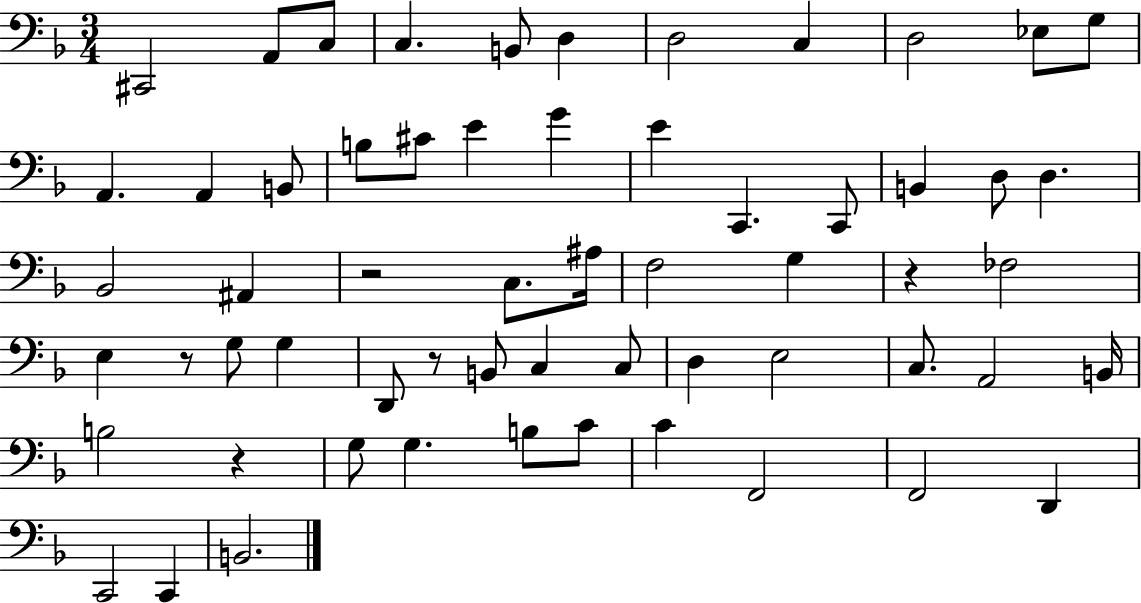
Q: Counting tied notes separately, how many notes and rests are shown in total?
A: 60